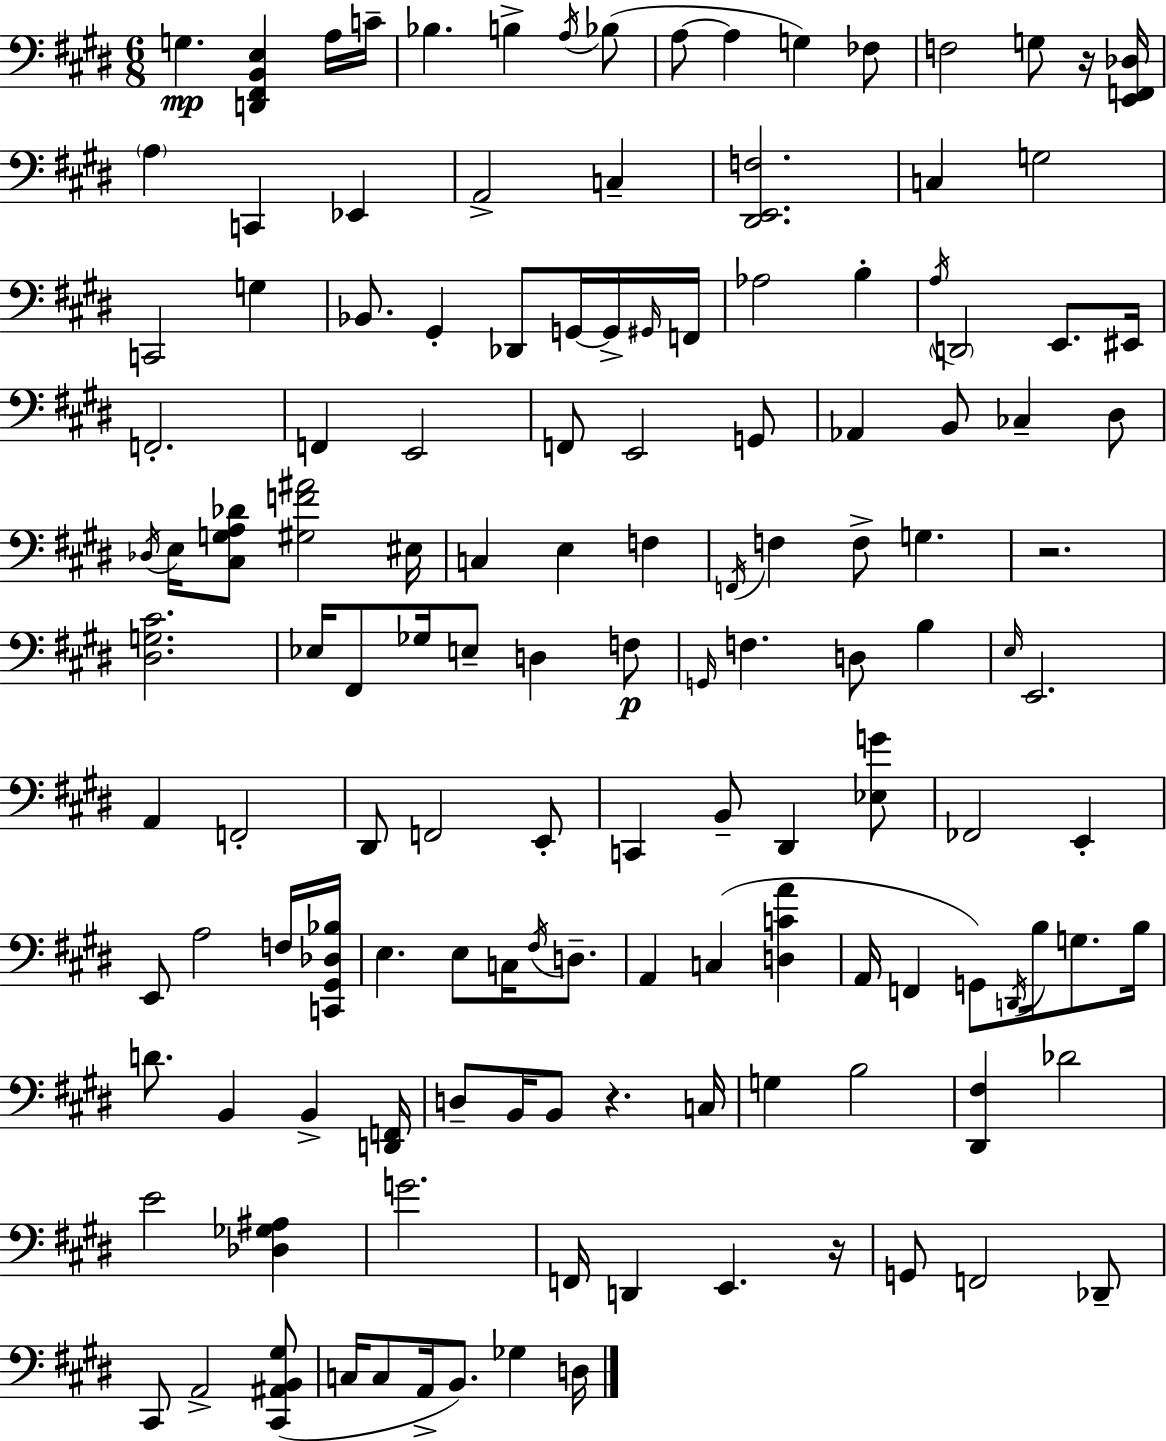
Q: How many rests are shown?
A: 4